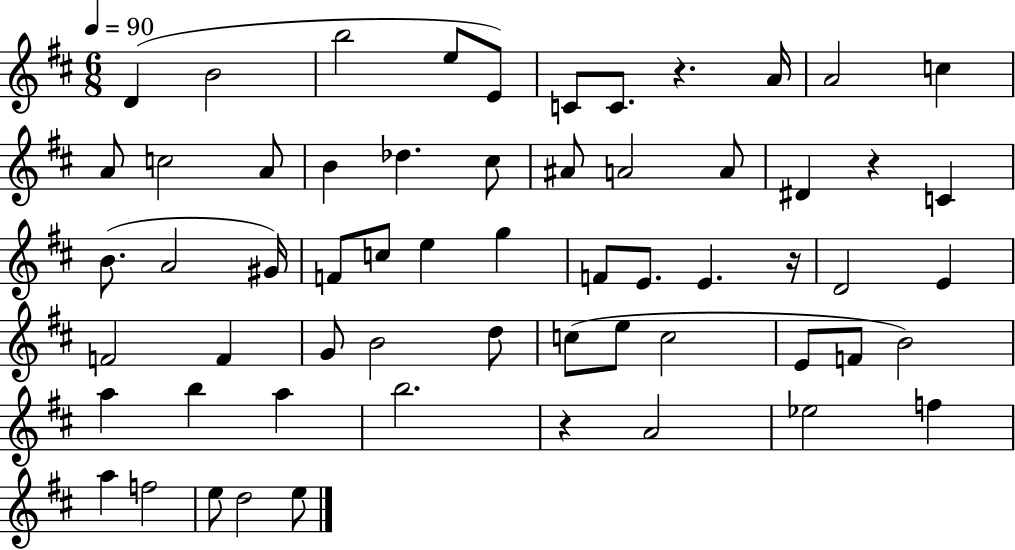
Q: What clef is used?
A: treble